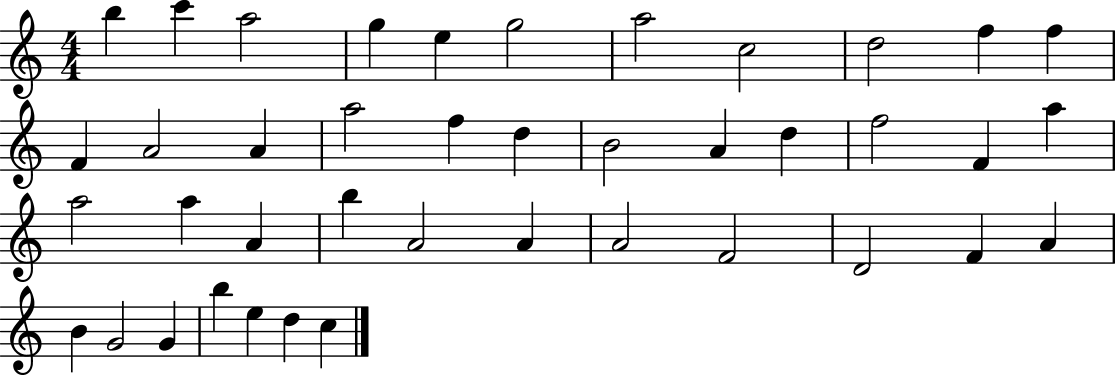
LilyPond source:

{
  \clef treble
  \numericTimeSignature
  \time 4/4
  \key c \major
  b''4 c'''4 a''2 | g''4 e''4 g''2 | a''2 c''2 | d''2 f''4 f''4 | \break f'4 a'2 a'4 | a''2 f''4 d''4 | b'2 a'4 d''4 | f''2 f'4 a''4 | \break a''2 a''4 a'4 | b''4 a'2 a'4 | a'2 f'2 | d'2 f'4 a'4 | \break b'4 g'2 g'4 | b''4 e''4 d''4 c''4 | \bar "|."
}